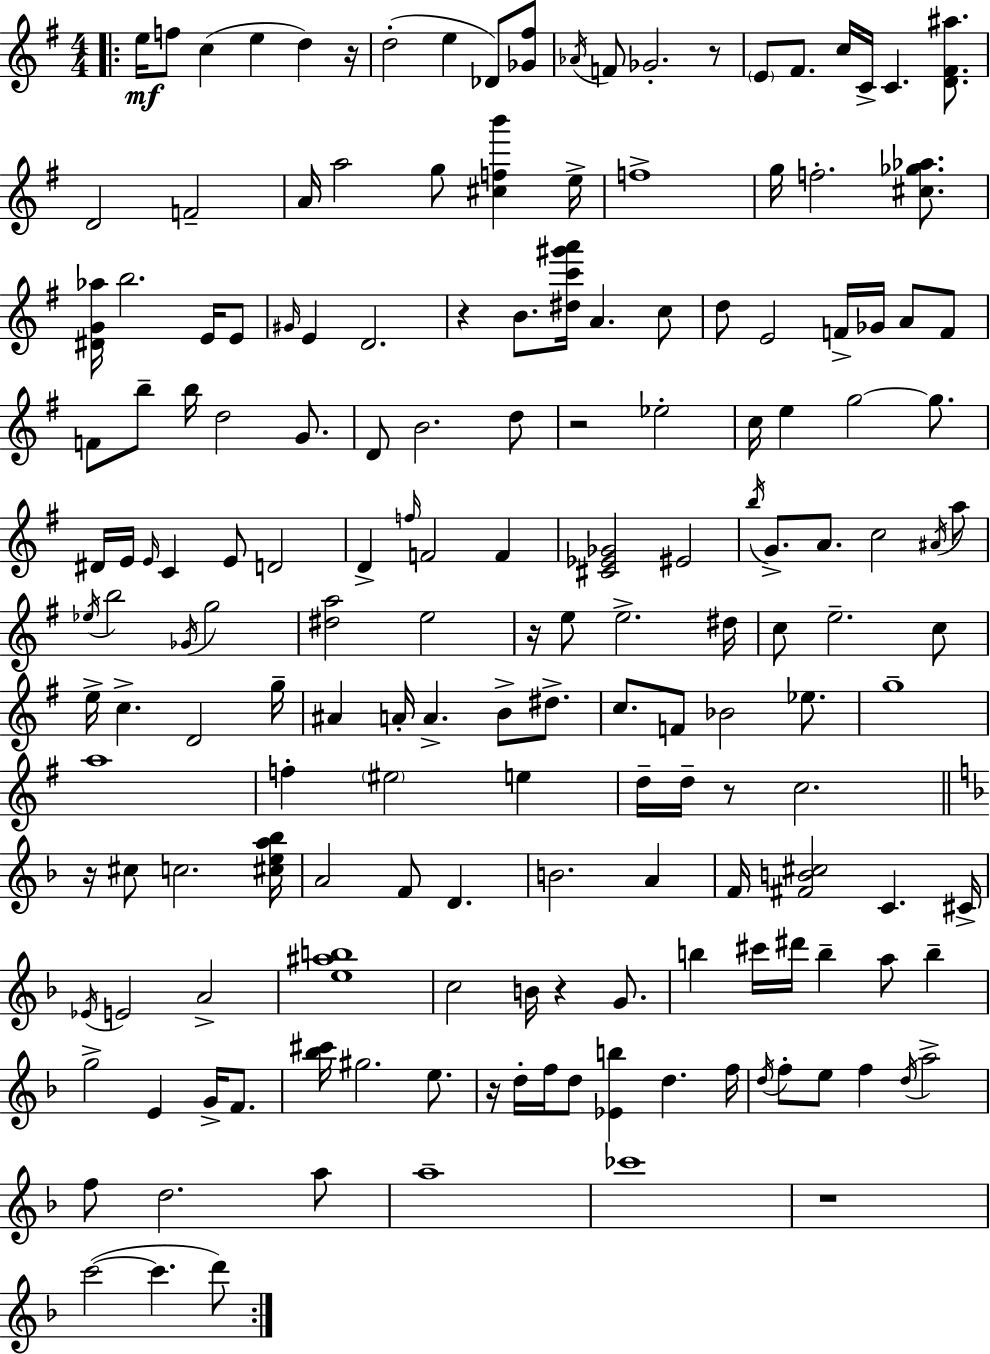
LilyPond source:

{
  \clef treble
  \numericTimeSignature
  \time 4/4
  \key g \major
  \repeat volta 2 { \bar ".|:" e''16\mf f''8 c''4( e''4 d''4) r16 | d''2-.( e''4 des'8) <ges' fis''>8 | \acciaccatura { aes'16 } f'8 ges'2.-. r8 | \parenthesize e'8 fis'8. c''16 c'16-> c'4. <d' fis' ais''>8. | \break d'2 f'2-- | a'16 a''2 g''8 <cis'' f'' b'''>4 e''16-> | f''1-> | g''16 f''2.-. <cis'' ges'' aes''>8. | \break <dis' g' aes''>16 b''2. e'16 e'8 | \grace { gis'16 } e'4 d'2. | r4 b'8. <dis'' c''' gis''' a'''>16 a'4. c''8 | d''8 e'2 f'16-> ges'16 a'8 f'8 | \break f'8 b''8-- b''16 d''2 g'8. | d'8 b'2. d''8 | r2 ees''2-. | c''16 e''4 g''2~ g''8. | \break dis'16 e'16 \grace { e'16 } c'4 e'8 d'2 | d'4-> \grace { f''16 } f'2 f'4 | <cis' ees' ges'>2 eis'2 | \acciaccatura { b''16 } g'8.-> a'8. c''2 \acciaccatura { ais'16 } a''8 | \break \acciaccatura { ees''16 } b''2 \acciaccatura { ges'16 } g''2 | <dis'' a''>2 e''2 | r16 e''8 e''2.-> dis''16 | c''8 e''2.-- c''8 | \break e''16-> c''4.-> d'2 g''16-- | ais'4 a'16-. a'4.-> b'8-> dis''8.-> | c''8. f'8 bes'2 ees''8. | g''1-- | \break a''1 | f''4-. \parenthesize eis''2 e''4 | d''16-- d''16-- r8 c''2. | \bar "||" \break \key f \major r16 cis''8 c''2. <cis'' e'' a'' bes''>16 | a'2 f'8 d'4. | b'2. a'4 | f'16 <fis' b' cis''>2 c'4. cis'16-> | \break \acciaccatura { ees'16 } e'2 a'2-> | <e'' ais'' b''>1 | c''2 b'16 r4 g'8. | b''4 cis'''16 dis'''16 b''4-- a''8 b''4-- | \break g''2-> e'4 g'16-> f'8. | <bes'' cis'''>16 gis''2. e''8. | r16 d''16-. f''16 d''8 <ees' b''>4 d''4. f''16 | \acciaccatura { d''16 } f''8-. e''8 f''4 \acciaccatura { d''16 } a''2-> | \break f''8 d''2. a''8 | a''1-- | ces'''1 | r1 | \break c'''2~( c'''4. d'''8) | }
}